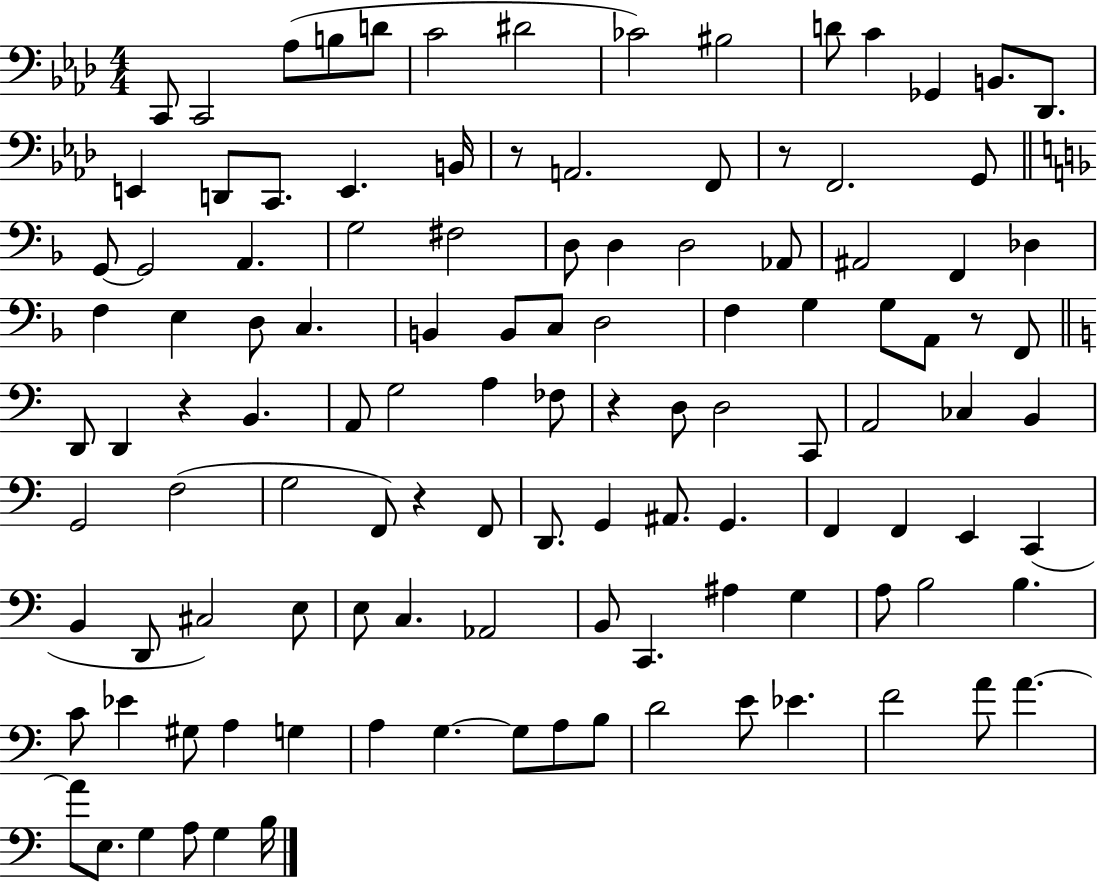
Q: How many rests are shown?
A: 6